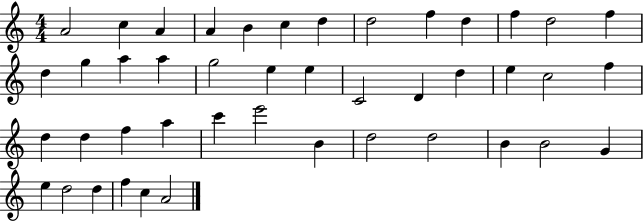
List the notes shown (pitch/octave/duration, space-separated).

A4/h C5/q A4/q A4/q B4/q C5/q D5/q D5/h F5/q D5/q F5/q D5/h F5/q D5/q G5/q A5/q A5/q G5/h E5/q E5/q C4/h D4/q D5/q E5/q C5/h F5/q D5/q D5/q F5/q A5/q C6/q E6/h B4/q D5/h D5/h B4/q B4/h G4/q E5/q D5/h D5/q F5/q C5/q A4/h